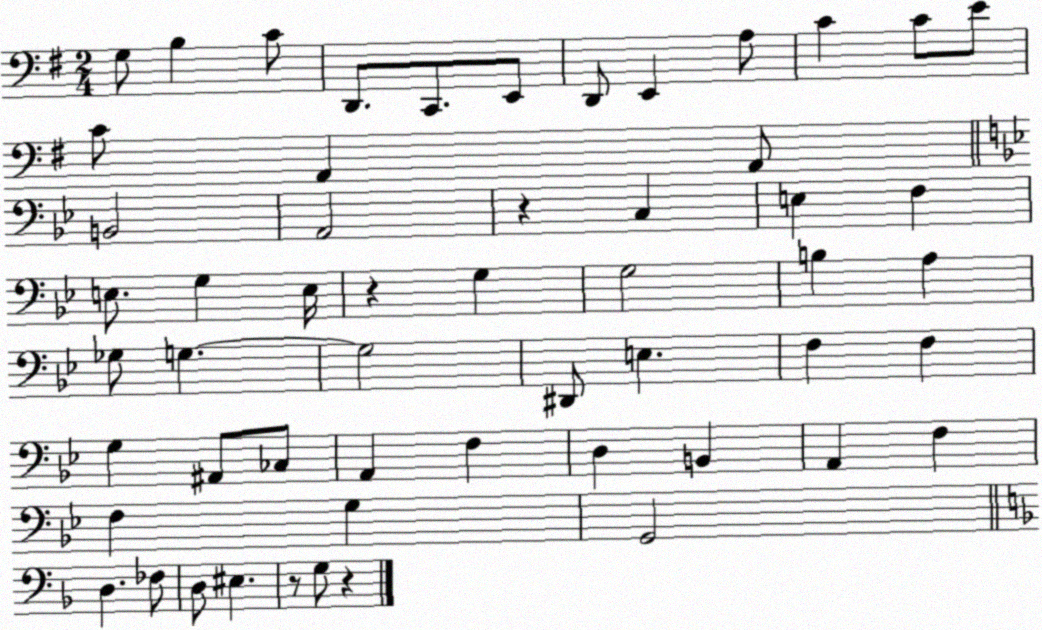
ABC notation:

X:1
T:
M:2/4
L:1/8
K:G clef=bass
G, B,2 C | D,,3/2 C,,3/2 E,, | D,, E,,2 A, | C2 C E |
C A,,2 A,, ||
K:Gm clef=bass
=B,,4 | A,,4 | z2 C,2 | =E,2 F,2 |
=E,3/2 G,2 =E,/2 | z2 G,2 | G,4 | =B,2 A,2 |
_G, =G,3- | G,4 | ^D,, =E,3 | F,2 F,2 |
G,2 ^A,, _C, | A,,2 F,2 | D,2 =B,,2 | A,,2 F,2 |
F,2 G,2 | G,,4 ||
K:F clef=bass
D,3 _F, | D, ^E,3 | z G, z2 |]